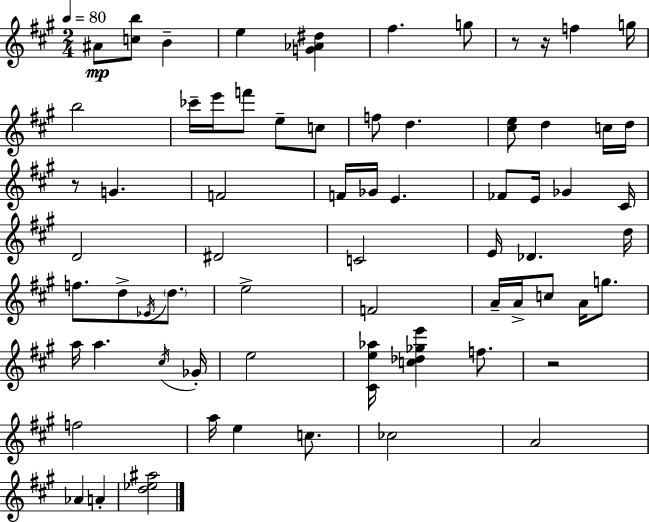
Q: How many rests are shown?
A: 4